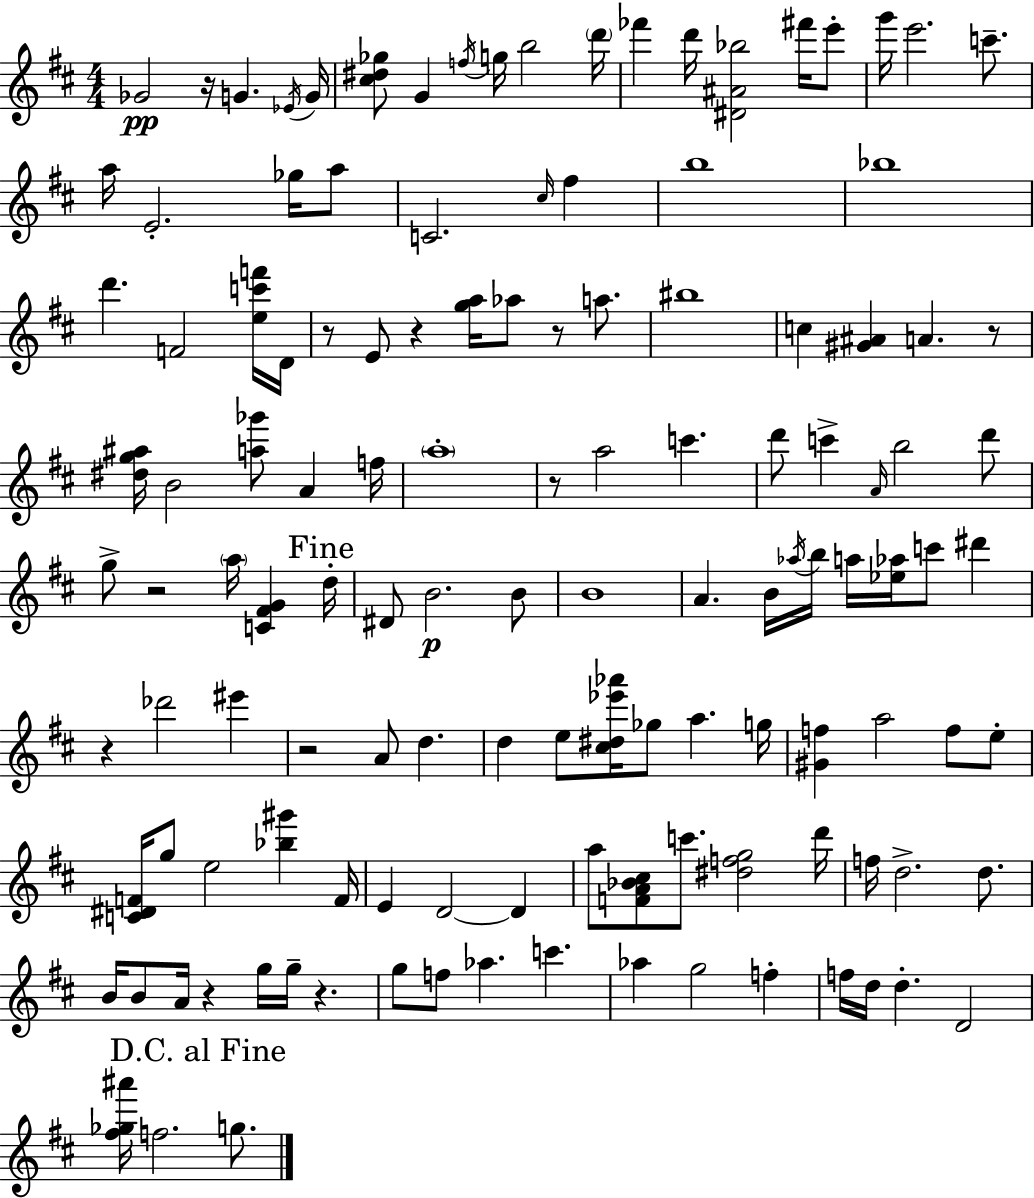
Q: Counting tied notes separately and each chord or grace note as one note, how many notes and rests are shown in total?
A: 128